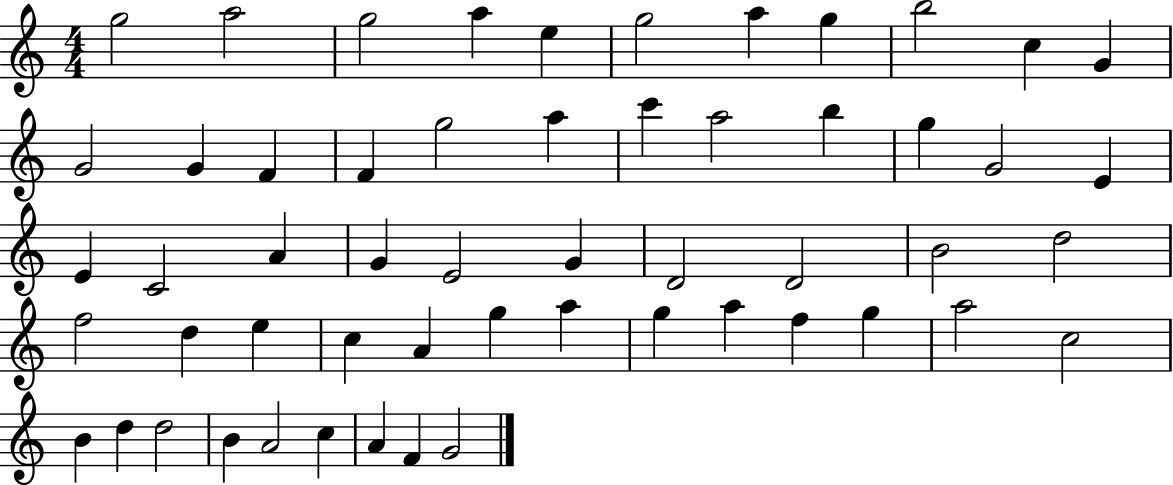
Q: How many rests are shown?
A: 0